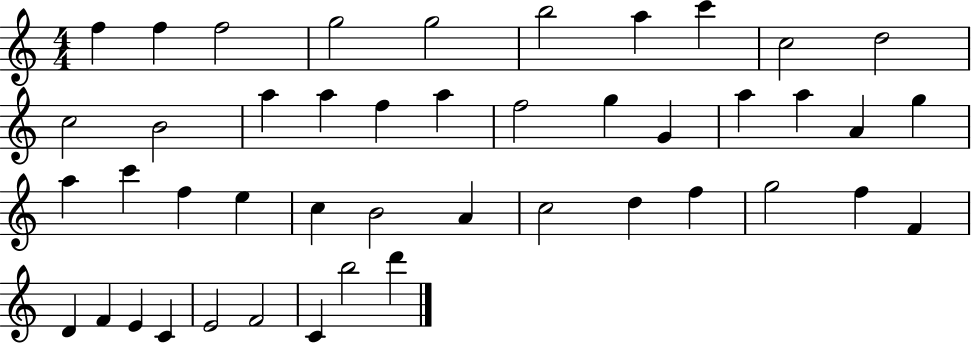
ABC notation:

X:1
T:
M:4/4
L:1/8
K:C
f2 f2 f4 | g4 g4 | b4 a2 c'2 | c4 d4 |
c4 B4 | a2 a2 f2 a2 | f4 g2 G2 | a2 a2 A2 g2 |
a2 c'2 f2 e2 | c2 B4 A2 | c4 d2 f2 | g4 f2 F2 |
D2 F2 E2 C2 | E4 F4 | C2 b4 d'2 |]